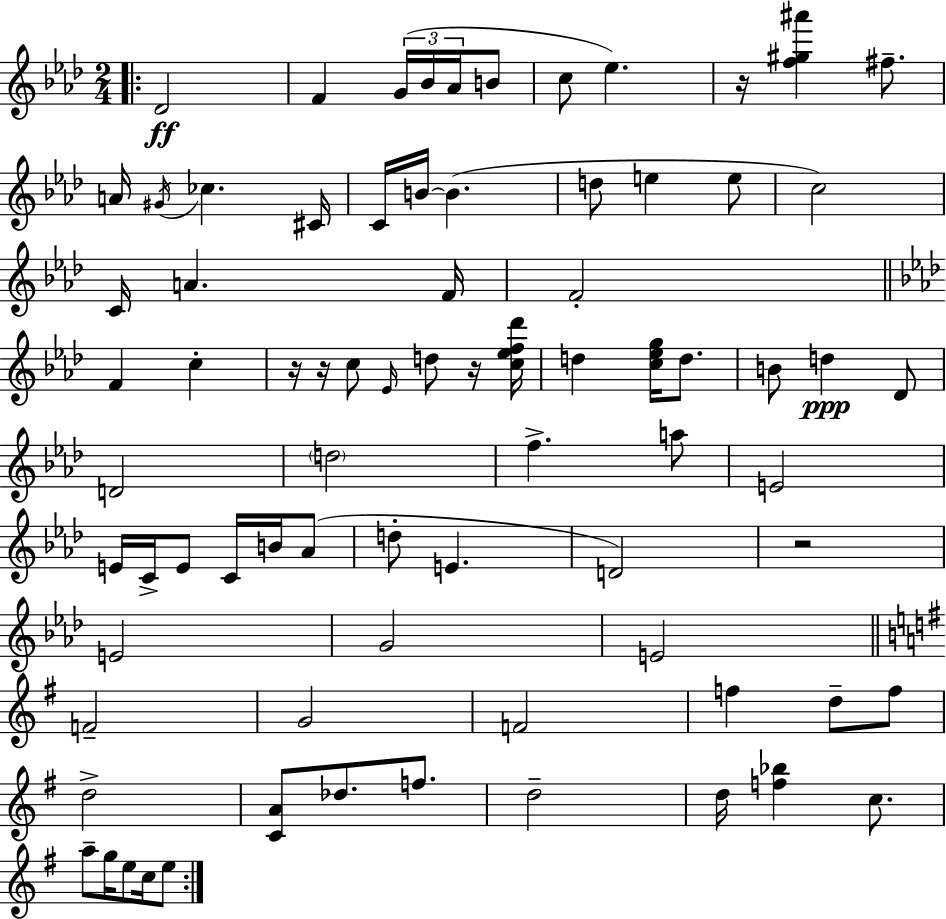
Db4/h F4/q 3(G4/s Bb4/s Ab4/s) B4/e C5/e Eb5/q. R/s [F5,G#5,A#6]/q F#5/e. A4/s {G#4/s} Cb5/q. C#4/s C4/s B4/s B4/q. D5/e E5/q E5/e C5/h C4/s A4/q. F4/s F4/h F4/q C5/q R/s R/s C5/e {Eb4/s} D5/e R/s [C5,Eb5,F5,Db6]/s D5/q [C5,Eb5,G5]/s D5/e. B4/e D5/q Db4/e D4/h D5/h F5/q. A5/e E4/h E4/s C4/s E4/e C4/s B4/s Ab4/e D5/e E4/q. D4/h R/h E4/h G4/h E4/h F4/h G4/h F4/h F5/q D5/e F5/e D5/h [C4,A4]/e Db5/e. F5/e. D5/h D5/s [F5,Bb5]/q C5/e. A5/e G5/s E5/e C5/s E5/e